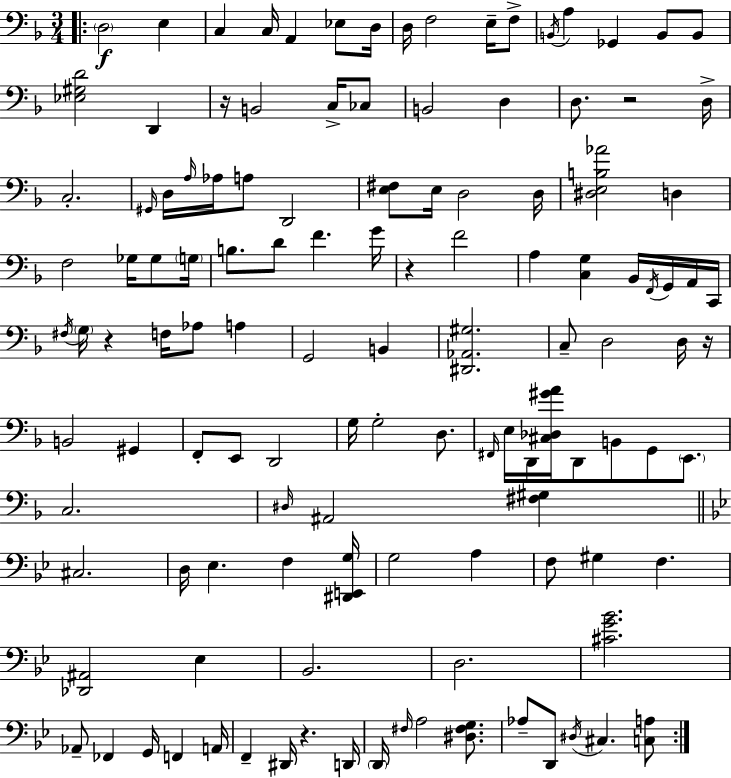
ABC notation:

X:1
T:
M:3/4
L:1/8
K:Dm clef=bass
|: !f!D,4 E,2 | C,2 C,/2 A,,2 _E, D,/2 | D,/2 F,4 !tenuto!E,/2 !accent!F, | {/=B,,/2} A,2 _G,,2 =B,, =B,, |
[_E,^G,D]4 D,,2 | z/2 =B,,4 !accent!C,/2 _C, | =B,,4 D,2 | D,3/2 z4 !accent!D,/2 |
.C,6 | {^G,,/2} D,/2 {A,/2} _A,/2 =A, D,,4 | [E,^F,] E,/2 D,4 D,/2 | [^D,E,=B,_A]4 =D,2 |
F,4 _G,/2 _G, =G,/2 | =B,3/2 D F3 G/2 | z2 F4 | A,2 [C,G,]2 B,,/2 {/F,,/2} G,,/2 A,,/2 C,,/2 |
{/^F,/2} G,/2 z2 =F,/2 _A, =A,2 | G,,4 =B,,2 | [^D,,_A,,^G,]6 | !tenuto!C, D,4 D,/2 z/2 |
=B,,4 ^G,,2 | .F,, E,, D,,4 | G,/2 .G,4 D,3/2 | {^F,,/2} E,/2 D,,/2 [^C,_D,^GA]/2 =D,, =B,, =G,, E,,3/2 |
C,6 | {^D,/2} ^A,,4 [^F,^G,]2 ||
K:Bb clef=bass
^C,6 | D,/2 E,3 F,2 [^D,,=E,,G,]/2 | G,4 A,2 | F, ^G,2 F,3 |
[_D,,^A,,]4 E,2 | B,,6 | D,6 | [^CGB]6 |
!tenuto!_A,, _F,,2 G,,/2 =F,,2 =A,,/2 | !tenuto!F,,2 ^D,,/2 z3 =D,,/2 | D,,/2 {^F,/2} A,4 [^D,^F,G,]3/2 | !tenuto!_A, D,, {/^D,/2} ^C,3 [=C,=A,] :|